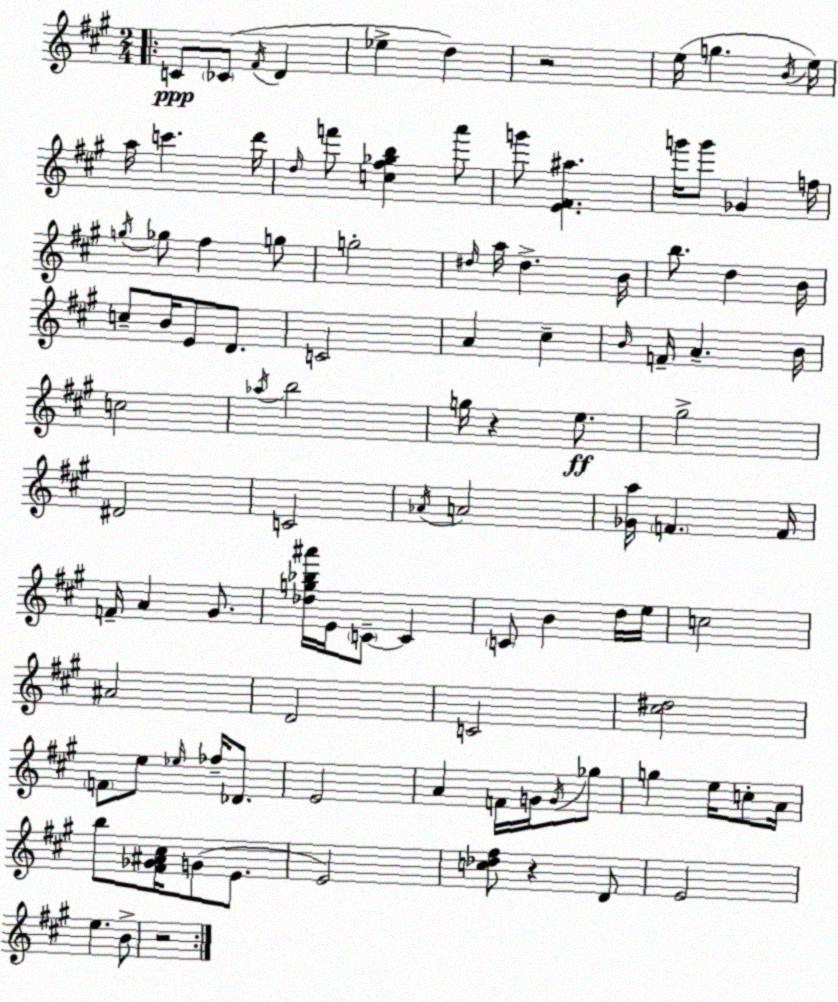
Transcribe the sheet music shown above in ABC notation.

X:1
T:
M:2/4
L:1/8
K:A
|: !ppp!=C (_C {/F/2} D2 | !accent!_e2 d2) | z4 | (e/2 =g3 {/B/2} e/2) |
a/2 =c'3 d'/2 | {d/2} =f' [=c^f_gb]2 a' | =g' [EF^a]3 | =g'/2 =g' _G2 =f/2 |
{/=g/2} _g f2 =g | .=g4 | {^d/2} a/2 !accent!^d3 B/2 | b3/2 d2 B/2 |
!tenuto!=c B/2 E D3/2 | =C4 | A2 !tenuto!c2 | {B/2} !tenuto!=F/2 !tenuto!A3 B/2 |
=c4 | {/_a/2} b4 | =g/2 z2 !ff!e3/2 | !accent!g4 |
^D4 | =C4 | {/_A/2} =A4 | [_Ga]/2 =F3 =F/2 |
!tenuto!=F/2 A2 G3/2 | [_d=g_b^a']/2 E/2 !tenuto!=C- =C2 | =C B2 d/2 e/2 | =c4 |
^A4 | D4 | =C4 | [c^d]4 |
=F e {_e/2} !tenuto!_f/2 _D3/2 | E4 | A2 =F/2 =G/2 {/=G/2} _g | =g2 e/2 .=c A/2 |
b [F_G^Ac]/2 (=G E3/2 | E4) | [=c_df] z2 =D | E4 |
e3 !accent!B | z4 :|